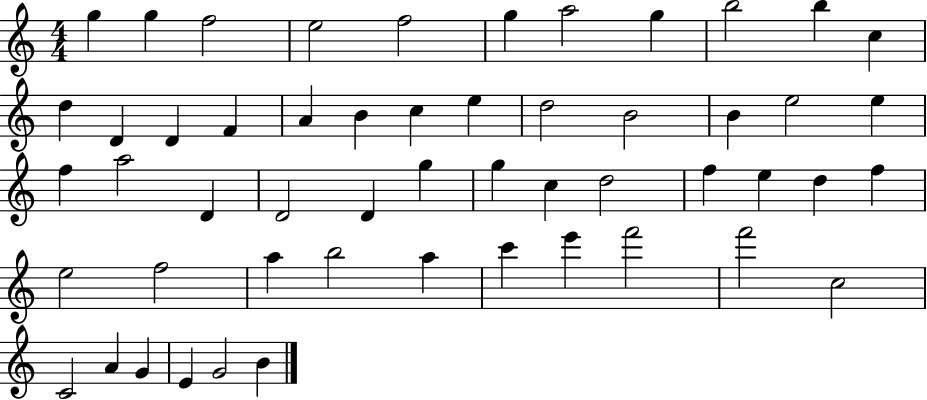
{
  \clef treble
  \numericTimeSignature
  \time 4/4
  \key c \major
  g''4 g''4 f''2 | e''2 f''2 | g''4 a''2 g''4 | b''2 b''4 c''4 | \break d''4 d'4 d'4 f'4 | a'4 b'4 c''4 e''4 | d''2 b'2 | b'4 e''2 e''4 | \break f''4 a''2 d'4 | d'2 d'4 g''4 | g''4 c''4 d''2 | f''4 e''4 d''4 f''4 | \break e''2 f''2 | a''4 b''2 a''4 | c'''4 e'''4 f'''2 | f'''2 c''2 | \break c'2 a'4 g'4 | e'4 g'2 b'4 | \bar "|."
}